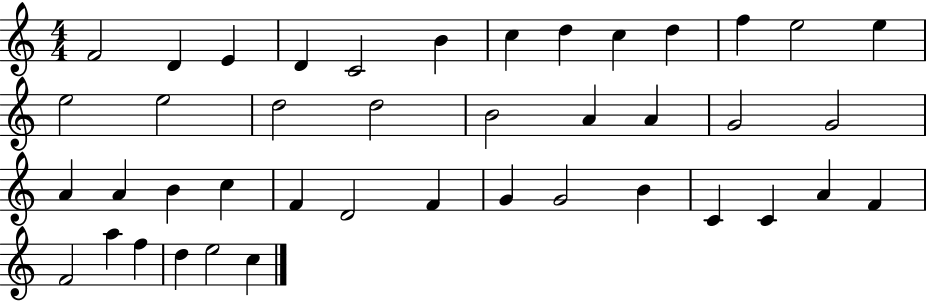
F4/h D4/q E4/q D4/q C4/h B4/q C5/q D5/q C5/q D5/q F5/q E5/h E5/q E5/h E5/h D5/h D5/h B4/h A4/q A4/q G4/h G4/h A4/q A4/q B4/q C5/q F4/q D4/h F4/q G4/q G4/h B4/q C4/q C4/q A4/q F4/q F4/h A5/q F5/q D5/q E5/h C5/q